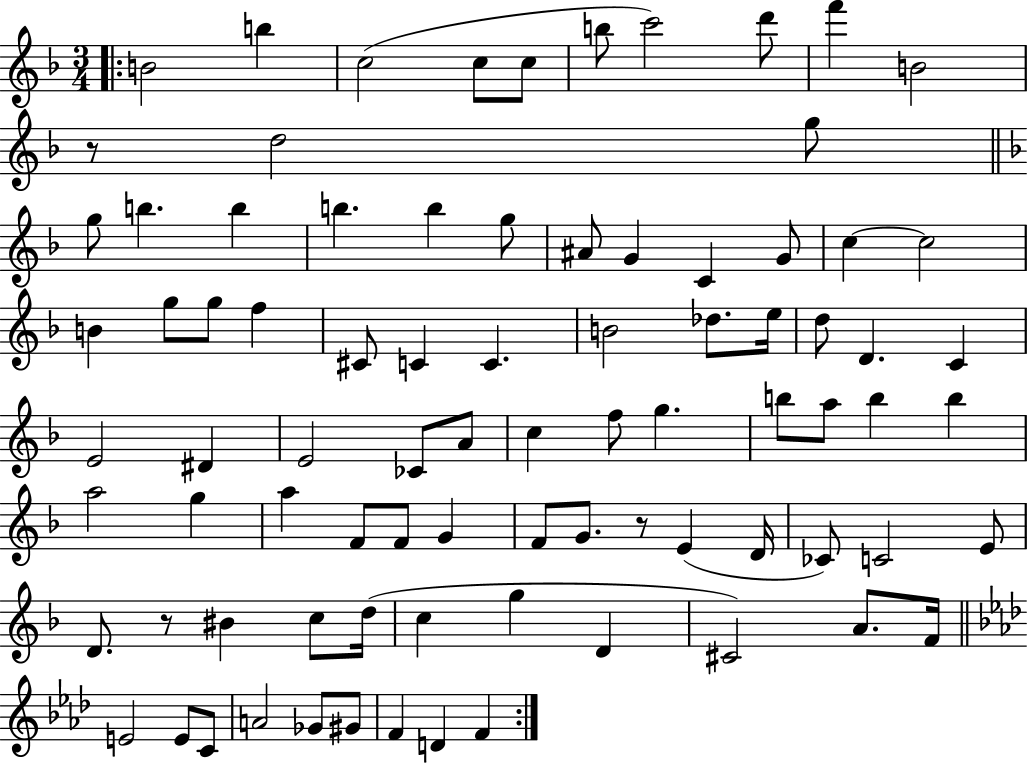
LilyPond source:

{
  \clef treble
  \numericTimeSignature
  \time 3/4
  \key f \major
  \repeat volta 2 { \bar ".|:" b'2 b''4 | c''2( c''8 c''8 | b''8 c'''2) d'''8 | f'''4 b'2 | \break r8 d''2 g''8 | \bar "||" \break \key d \minor g''8 b''4. b''4 | b''4. b''4 g''8 | ais'8 g'4 c'4 g'8 | c''4~ c''2 | \break b'4 g''8 g''8 f''4 | cis'8 c'4 c'4. | b'2 des''8. e''16 | d''8 d'4. c'4 | \break e'2 dis'4 | e'2 ces'8 a'8 | c''4 f''8 g''4. | b''8 a''8 b''4 b''4 | \break a''2 g''4 | a''4 f'8 f'8 g'4 | f'8 g'8. r8 e'4( d'16 | ces'8) c'2 e'8 | \break d'8. r8 bis'4 c''8 d''16( | c''4 g''4 d'4 | cis'2) a'8. f'16 | \bar "||" \break \key aes \major e'2 e'8 c'8 | a'2 ges'8 gis'8 | f'4 d'4 f'4 | }
}